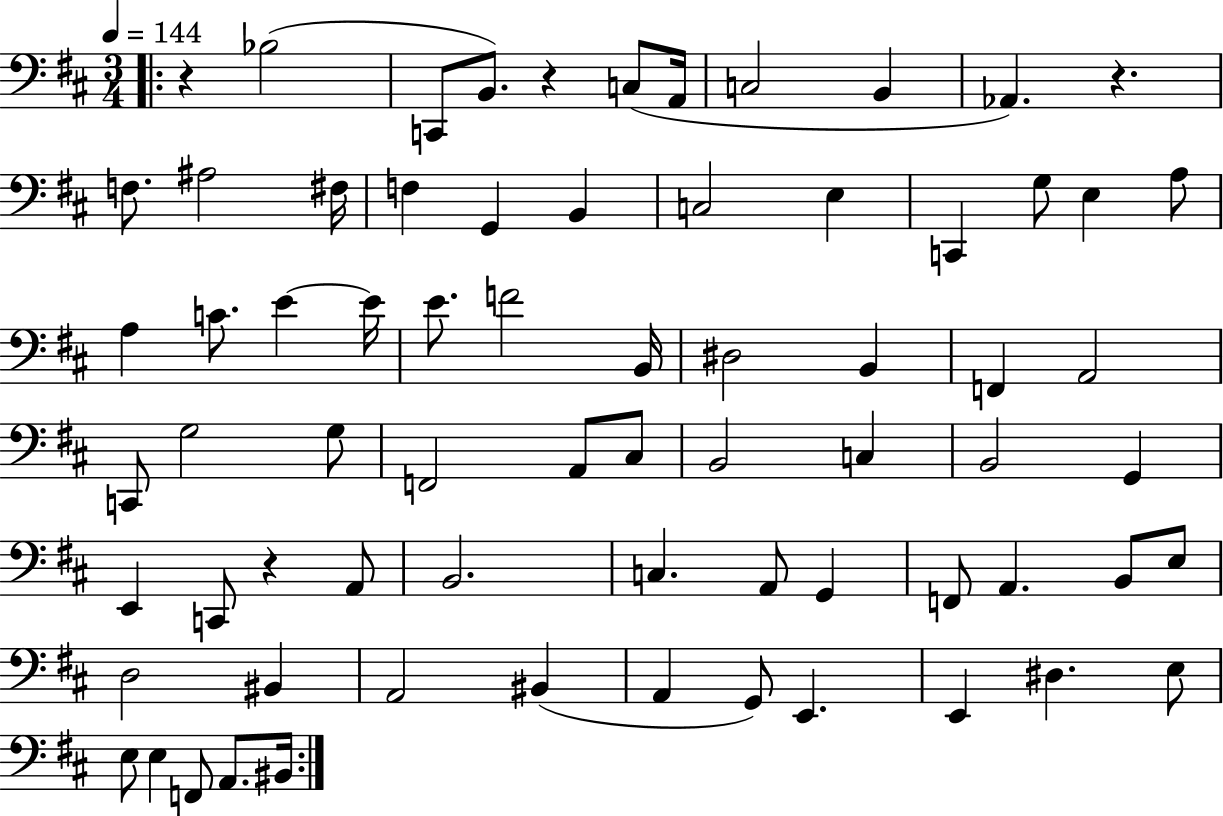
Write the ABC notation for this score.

X:1
T:
M:3/4
L:1/8
Q:1/4=144
K:D clef=bass
|: z2 (_B,4 | =C,, B,,3/2) z2 (=C, A,,/2 | =C,4 B,,2 | _A,,3) z3 |
=F,3/2 ^A,4 ^F,/2 | =F,2 G,,2 B,,2 | =C,4 E,2 | =C,,2 G, E,2 A, |
A,2 =C3/2 E2- E/2 | E3/2 =F4 B,,/2 | ^D,4 B,,2 | =F,,2 A,,4 |
=C,, G,4 G, | =F,,4 A,, C, | B,,4 =C,2 | B,,4 G,,2 |
E,,2 =C,, z2 A,, | B,,6 | =C,3 A,, G,,2 | =F,, A,,3 B,, E, |
D,4 ^B,,2 | A,,4 (^B,,2 | A,,2 G,,) E,,3 | E,,2 ^D,3 E, |
E, E,2 =F,, A,,3/2 ^B,,/2 :|